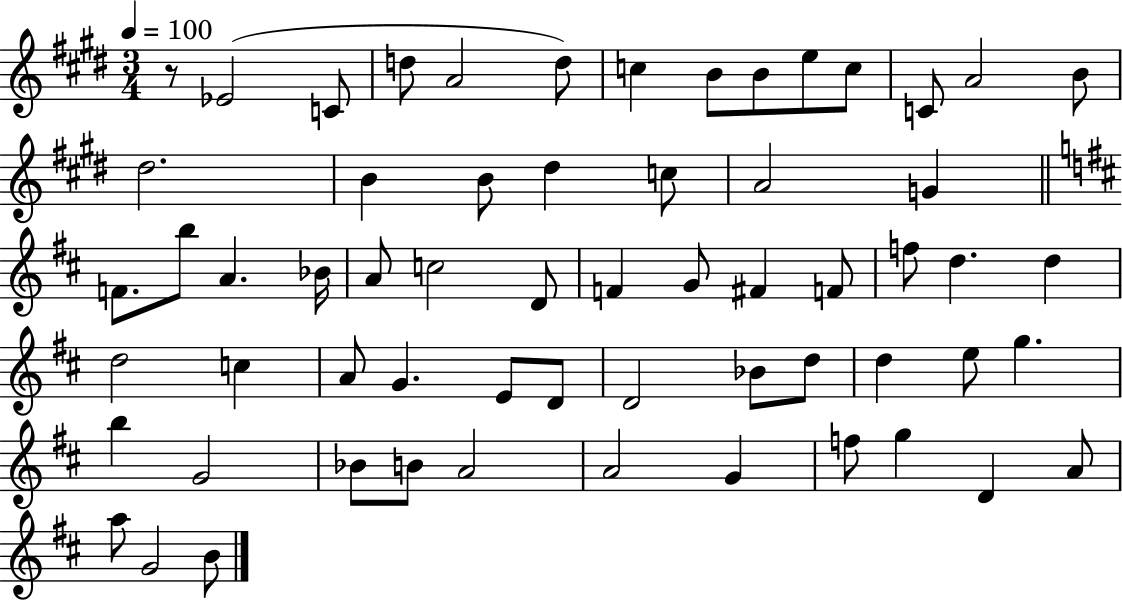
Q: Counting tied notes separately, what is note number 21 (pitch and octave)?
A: F4